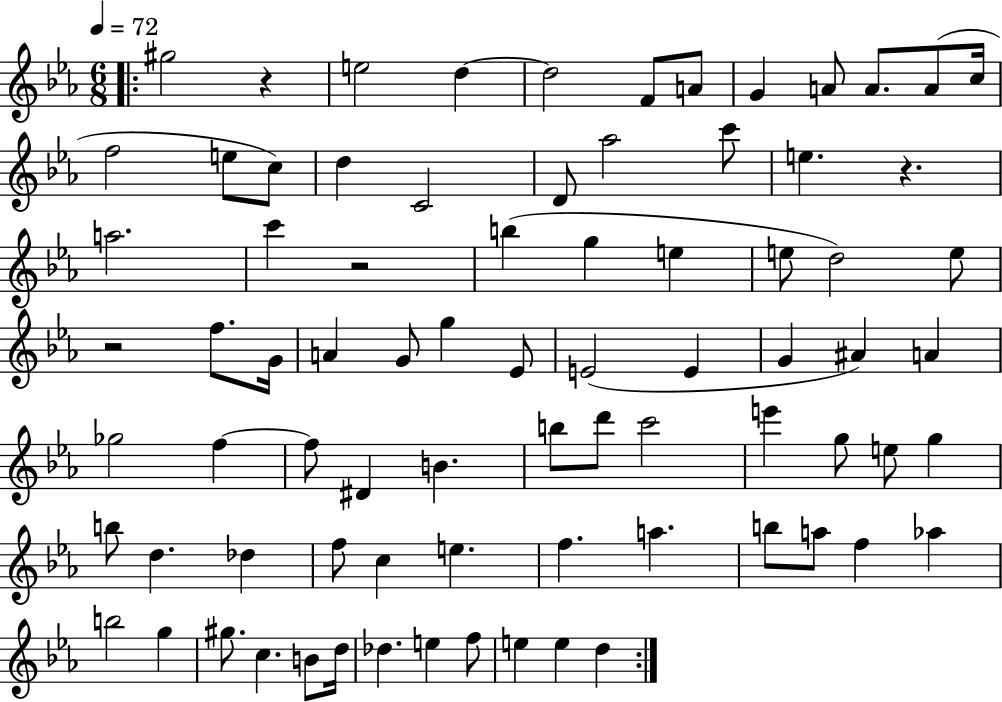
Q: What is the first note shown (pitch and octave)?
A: G#5